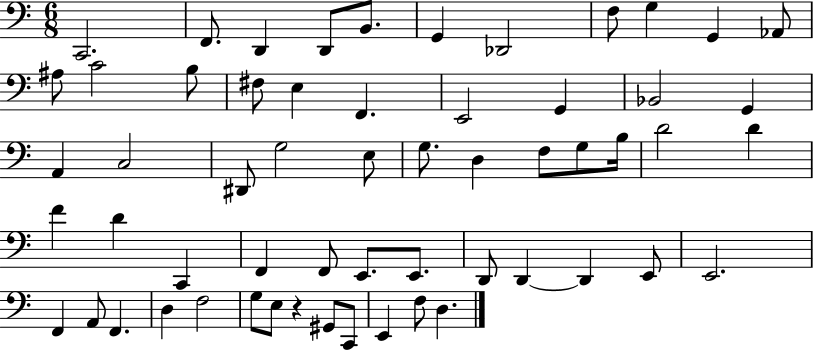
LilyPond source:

{
  \clef bass
  \numericTimeSignature
  \time 6/8
  \key c \major
  c,2. | f,8. d,4 d,8 b,8. | g,4 des,2 | f8 g4 g,4 aes,8 | \break ais8 c'2 b8 | fis8 e4 f,4. | e,2 g,4 | bes,2 g,4 | \break a,4 c2 | dis,8 g2 e8 | g8. d4 f8 g8 b16 | d'2 d'4 | \break f'4 d'4 c,4 | f,4 f,8 e,8. e,8. | d,8 d,4~ d,4 e,8 | e,2. | \break f,4 a,8 f,4. | d4 f2 | g8 e8 r4 gis,8 c,8 | e,4 f8 d4. | \break \bar "|."
}